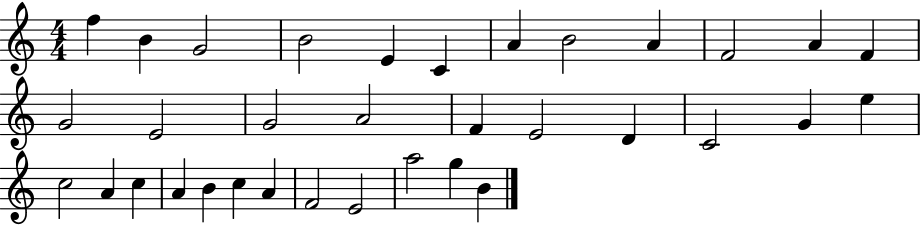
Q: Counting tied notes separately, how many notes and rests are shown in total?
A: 34